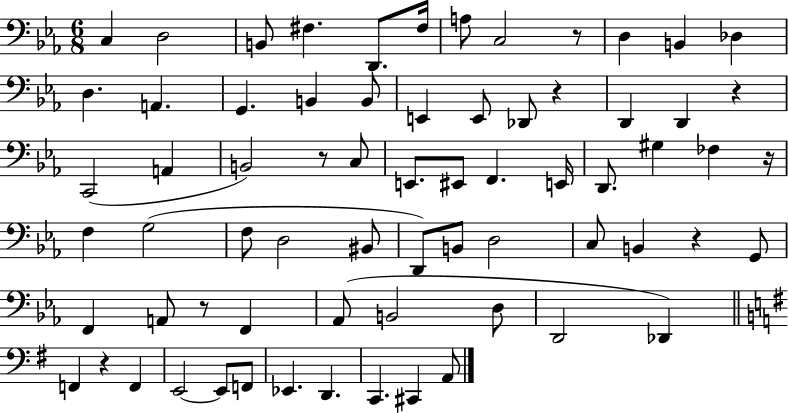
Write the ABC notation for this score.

X:1
T:
M:6/8
L:1/8
K:Eb clef=bass
C,2 D,4 | =B,, ^F,3 D,,3/2 ^F,/2 | =A, C,4 z | D,2 =B,,2 _D,2 |
D,3 =A,,3 | G,,3 =B,,2 =B,, | =E,,2 =E,, _D,, z2 | D,,2 D,,2 z2 |
(C,,4 =A,,2 | =B,,4) z C, | =E,,3/2 ^E,, F,,3 =E,,/2 | D,,3/2 ^G,2 _F,2 z/2 |
F,2 (G,4 | F, D,4 ^B,, | D,,) =B,, D,4 | C, =B,,2 z2 G,, |
F,,2 =A,, z F,,2 | (A,, =B,,4 D, | D,,4 _D,,2) ||
K:Em clef=bass
=F,,2 z2 =F,,2 | E,,4- E,, =F,, | _E,,3 D,,3 | C,,3 ^C,,2 A,, |]